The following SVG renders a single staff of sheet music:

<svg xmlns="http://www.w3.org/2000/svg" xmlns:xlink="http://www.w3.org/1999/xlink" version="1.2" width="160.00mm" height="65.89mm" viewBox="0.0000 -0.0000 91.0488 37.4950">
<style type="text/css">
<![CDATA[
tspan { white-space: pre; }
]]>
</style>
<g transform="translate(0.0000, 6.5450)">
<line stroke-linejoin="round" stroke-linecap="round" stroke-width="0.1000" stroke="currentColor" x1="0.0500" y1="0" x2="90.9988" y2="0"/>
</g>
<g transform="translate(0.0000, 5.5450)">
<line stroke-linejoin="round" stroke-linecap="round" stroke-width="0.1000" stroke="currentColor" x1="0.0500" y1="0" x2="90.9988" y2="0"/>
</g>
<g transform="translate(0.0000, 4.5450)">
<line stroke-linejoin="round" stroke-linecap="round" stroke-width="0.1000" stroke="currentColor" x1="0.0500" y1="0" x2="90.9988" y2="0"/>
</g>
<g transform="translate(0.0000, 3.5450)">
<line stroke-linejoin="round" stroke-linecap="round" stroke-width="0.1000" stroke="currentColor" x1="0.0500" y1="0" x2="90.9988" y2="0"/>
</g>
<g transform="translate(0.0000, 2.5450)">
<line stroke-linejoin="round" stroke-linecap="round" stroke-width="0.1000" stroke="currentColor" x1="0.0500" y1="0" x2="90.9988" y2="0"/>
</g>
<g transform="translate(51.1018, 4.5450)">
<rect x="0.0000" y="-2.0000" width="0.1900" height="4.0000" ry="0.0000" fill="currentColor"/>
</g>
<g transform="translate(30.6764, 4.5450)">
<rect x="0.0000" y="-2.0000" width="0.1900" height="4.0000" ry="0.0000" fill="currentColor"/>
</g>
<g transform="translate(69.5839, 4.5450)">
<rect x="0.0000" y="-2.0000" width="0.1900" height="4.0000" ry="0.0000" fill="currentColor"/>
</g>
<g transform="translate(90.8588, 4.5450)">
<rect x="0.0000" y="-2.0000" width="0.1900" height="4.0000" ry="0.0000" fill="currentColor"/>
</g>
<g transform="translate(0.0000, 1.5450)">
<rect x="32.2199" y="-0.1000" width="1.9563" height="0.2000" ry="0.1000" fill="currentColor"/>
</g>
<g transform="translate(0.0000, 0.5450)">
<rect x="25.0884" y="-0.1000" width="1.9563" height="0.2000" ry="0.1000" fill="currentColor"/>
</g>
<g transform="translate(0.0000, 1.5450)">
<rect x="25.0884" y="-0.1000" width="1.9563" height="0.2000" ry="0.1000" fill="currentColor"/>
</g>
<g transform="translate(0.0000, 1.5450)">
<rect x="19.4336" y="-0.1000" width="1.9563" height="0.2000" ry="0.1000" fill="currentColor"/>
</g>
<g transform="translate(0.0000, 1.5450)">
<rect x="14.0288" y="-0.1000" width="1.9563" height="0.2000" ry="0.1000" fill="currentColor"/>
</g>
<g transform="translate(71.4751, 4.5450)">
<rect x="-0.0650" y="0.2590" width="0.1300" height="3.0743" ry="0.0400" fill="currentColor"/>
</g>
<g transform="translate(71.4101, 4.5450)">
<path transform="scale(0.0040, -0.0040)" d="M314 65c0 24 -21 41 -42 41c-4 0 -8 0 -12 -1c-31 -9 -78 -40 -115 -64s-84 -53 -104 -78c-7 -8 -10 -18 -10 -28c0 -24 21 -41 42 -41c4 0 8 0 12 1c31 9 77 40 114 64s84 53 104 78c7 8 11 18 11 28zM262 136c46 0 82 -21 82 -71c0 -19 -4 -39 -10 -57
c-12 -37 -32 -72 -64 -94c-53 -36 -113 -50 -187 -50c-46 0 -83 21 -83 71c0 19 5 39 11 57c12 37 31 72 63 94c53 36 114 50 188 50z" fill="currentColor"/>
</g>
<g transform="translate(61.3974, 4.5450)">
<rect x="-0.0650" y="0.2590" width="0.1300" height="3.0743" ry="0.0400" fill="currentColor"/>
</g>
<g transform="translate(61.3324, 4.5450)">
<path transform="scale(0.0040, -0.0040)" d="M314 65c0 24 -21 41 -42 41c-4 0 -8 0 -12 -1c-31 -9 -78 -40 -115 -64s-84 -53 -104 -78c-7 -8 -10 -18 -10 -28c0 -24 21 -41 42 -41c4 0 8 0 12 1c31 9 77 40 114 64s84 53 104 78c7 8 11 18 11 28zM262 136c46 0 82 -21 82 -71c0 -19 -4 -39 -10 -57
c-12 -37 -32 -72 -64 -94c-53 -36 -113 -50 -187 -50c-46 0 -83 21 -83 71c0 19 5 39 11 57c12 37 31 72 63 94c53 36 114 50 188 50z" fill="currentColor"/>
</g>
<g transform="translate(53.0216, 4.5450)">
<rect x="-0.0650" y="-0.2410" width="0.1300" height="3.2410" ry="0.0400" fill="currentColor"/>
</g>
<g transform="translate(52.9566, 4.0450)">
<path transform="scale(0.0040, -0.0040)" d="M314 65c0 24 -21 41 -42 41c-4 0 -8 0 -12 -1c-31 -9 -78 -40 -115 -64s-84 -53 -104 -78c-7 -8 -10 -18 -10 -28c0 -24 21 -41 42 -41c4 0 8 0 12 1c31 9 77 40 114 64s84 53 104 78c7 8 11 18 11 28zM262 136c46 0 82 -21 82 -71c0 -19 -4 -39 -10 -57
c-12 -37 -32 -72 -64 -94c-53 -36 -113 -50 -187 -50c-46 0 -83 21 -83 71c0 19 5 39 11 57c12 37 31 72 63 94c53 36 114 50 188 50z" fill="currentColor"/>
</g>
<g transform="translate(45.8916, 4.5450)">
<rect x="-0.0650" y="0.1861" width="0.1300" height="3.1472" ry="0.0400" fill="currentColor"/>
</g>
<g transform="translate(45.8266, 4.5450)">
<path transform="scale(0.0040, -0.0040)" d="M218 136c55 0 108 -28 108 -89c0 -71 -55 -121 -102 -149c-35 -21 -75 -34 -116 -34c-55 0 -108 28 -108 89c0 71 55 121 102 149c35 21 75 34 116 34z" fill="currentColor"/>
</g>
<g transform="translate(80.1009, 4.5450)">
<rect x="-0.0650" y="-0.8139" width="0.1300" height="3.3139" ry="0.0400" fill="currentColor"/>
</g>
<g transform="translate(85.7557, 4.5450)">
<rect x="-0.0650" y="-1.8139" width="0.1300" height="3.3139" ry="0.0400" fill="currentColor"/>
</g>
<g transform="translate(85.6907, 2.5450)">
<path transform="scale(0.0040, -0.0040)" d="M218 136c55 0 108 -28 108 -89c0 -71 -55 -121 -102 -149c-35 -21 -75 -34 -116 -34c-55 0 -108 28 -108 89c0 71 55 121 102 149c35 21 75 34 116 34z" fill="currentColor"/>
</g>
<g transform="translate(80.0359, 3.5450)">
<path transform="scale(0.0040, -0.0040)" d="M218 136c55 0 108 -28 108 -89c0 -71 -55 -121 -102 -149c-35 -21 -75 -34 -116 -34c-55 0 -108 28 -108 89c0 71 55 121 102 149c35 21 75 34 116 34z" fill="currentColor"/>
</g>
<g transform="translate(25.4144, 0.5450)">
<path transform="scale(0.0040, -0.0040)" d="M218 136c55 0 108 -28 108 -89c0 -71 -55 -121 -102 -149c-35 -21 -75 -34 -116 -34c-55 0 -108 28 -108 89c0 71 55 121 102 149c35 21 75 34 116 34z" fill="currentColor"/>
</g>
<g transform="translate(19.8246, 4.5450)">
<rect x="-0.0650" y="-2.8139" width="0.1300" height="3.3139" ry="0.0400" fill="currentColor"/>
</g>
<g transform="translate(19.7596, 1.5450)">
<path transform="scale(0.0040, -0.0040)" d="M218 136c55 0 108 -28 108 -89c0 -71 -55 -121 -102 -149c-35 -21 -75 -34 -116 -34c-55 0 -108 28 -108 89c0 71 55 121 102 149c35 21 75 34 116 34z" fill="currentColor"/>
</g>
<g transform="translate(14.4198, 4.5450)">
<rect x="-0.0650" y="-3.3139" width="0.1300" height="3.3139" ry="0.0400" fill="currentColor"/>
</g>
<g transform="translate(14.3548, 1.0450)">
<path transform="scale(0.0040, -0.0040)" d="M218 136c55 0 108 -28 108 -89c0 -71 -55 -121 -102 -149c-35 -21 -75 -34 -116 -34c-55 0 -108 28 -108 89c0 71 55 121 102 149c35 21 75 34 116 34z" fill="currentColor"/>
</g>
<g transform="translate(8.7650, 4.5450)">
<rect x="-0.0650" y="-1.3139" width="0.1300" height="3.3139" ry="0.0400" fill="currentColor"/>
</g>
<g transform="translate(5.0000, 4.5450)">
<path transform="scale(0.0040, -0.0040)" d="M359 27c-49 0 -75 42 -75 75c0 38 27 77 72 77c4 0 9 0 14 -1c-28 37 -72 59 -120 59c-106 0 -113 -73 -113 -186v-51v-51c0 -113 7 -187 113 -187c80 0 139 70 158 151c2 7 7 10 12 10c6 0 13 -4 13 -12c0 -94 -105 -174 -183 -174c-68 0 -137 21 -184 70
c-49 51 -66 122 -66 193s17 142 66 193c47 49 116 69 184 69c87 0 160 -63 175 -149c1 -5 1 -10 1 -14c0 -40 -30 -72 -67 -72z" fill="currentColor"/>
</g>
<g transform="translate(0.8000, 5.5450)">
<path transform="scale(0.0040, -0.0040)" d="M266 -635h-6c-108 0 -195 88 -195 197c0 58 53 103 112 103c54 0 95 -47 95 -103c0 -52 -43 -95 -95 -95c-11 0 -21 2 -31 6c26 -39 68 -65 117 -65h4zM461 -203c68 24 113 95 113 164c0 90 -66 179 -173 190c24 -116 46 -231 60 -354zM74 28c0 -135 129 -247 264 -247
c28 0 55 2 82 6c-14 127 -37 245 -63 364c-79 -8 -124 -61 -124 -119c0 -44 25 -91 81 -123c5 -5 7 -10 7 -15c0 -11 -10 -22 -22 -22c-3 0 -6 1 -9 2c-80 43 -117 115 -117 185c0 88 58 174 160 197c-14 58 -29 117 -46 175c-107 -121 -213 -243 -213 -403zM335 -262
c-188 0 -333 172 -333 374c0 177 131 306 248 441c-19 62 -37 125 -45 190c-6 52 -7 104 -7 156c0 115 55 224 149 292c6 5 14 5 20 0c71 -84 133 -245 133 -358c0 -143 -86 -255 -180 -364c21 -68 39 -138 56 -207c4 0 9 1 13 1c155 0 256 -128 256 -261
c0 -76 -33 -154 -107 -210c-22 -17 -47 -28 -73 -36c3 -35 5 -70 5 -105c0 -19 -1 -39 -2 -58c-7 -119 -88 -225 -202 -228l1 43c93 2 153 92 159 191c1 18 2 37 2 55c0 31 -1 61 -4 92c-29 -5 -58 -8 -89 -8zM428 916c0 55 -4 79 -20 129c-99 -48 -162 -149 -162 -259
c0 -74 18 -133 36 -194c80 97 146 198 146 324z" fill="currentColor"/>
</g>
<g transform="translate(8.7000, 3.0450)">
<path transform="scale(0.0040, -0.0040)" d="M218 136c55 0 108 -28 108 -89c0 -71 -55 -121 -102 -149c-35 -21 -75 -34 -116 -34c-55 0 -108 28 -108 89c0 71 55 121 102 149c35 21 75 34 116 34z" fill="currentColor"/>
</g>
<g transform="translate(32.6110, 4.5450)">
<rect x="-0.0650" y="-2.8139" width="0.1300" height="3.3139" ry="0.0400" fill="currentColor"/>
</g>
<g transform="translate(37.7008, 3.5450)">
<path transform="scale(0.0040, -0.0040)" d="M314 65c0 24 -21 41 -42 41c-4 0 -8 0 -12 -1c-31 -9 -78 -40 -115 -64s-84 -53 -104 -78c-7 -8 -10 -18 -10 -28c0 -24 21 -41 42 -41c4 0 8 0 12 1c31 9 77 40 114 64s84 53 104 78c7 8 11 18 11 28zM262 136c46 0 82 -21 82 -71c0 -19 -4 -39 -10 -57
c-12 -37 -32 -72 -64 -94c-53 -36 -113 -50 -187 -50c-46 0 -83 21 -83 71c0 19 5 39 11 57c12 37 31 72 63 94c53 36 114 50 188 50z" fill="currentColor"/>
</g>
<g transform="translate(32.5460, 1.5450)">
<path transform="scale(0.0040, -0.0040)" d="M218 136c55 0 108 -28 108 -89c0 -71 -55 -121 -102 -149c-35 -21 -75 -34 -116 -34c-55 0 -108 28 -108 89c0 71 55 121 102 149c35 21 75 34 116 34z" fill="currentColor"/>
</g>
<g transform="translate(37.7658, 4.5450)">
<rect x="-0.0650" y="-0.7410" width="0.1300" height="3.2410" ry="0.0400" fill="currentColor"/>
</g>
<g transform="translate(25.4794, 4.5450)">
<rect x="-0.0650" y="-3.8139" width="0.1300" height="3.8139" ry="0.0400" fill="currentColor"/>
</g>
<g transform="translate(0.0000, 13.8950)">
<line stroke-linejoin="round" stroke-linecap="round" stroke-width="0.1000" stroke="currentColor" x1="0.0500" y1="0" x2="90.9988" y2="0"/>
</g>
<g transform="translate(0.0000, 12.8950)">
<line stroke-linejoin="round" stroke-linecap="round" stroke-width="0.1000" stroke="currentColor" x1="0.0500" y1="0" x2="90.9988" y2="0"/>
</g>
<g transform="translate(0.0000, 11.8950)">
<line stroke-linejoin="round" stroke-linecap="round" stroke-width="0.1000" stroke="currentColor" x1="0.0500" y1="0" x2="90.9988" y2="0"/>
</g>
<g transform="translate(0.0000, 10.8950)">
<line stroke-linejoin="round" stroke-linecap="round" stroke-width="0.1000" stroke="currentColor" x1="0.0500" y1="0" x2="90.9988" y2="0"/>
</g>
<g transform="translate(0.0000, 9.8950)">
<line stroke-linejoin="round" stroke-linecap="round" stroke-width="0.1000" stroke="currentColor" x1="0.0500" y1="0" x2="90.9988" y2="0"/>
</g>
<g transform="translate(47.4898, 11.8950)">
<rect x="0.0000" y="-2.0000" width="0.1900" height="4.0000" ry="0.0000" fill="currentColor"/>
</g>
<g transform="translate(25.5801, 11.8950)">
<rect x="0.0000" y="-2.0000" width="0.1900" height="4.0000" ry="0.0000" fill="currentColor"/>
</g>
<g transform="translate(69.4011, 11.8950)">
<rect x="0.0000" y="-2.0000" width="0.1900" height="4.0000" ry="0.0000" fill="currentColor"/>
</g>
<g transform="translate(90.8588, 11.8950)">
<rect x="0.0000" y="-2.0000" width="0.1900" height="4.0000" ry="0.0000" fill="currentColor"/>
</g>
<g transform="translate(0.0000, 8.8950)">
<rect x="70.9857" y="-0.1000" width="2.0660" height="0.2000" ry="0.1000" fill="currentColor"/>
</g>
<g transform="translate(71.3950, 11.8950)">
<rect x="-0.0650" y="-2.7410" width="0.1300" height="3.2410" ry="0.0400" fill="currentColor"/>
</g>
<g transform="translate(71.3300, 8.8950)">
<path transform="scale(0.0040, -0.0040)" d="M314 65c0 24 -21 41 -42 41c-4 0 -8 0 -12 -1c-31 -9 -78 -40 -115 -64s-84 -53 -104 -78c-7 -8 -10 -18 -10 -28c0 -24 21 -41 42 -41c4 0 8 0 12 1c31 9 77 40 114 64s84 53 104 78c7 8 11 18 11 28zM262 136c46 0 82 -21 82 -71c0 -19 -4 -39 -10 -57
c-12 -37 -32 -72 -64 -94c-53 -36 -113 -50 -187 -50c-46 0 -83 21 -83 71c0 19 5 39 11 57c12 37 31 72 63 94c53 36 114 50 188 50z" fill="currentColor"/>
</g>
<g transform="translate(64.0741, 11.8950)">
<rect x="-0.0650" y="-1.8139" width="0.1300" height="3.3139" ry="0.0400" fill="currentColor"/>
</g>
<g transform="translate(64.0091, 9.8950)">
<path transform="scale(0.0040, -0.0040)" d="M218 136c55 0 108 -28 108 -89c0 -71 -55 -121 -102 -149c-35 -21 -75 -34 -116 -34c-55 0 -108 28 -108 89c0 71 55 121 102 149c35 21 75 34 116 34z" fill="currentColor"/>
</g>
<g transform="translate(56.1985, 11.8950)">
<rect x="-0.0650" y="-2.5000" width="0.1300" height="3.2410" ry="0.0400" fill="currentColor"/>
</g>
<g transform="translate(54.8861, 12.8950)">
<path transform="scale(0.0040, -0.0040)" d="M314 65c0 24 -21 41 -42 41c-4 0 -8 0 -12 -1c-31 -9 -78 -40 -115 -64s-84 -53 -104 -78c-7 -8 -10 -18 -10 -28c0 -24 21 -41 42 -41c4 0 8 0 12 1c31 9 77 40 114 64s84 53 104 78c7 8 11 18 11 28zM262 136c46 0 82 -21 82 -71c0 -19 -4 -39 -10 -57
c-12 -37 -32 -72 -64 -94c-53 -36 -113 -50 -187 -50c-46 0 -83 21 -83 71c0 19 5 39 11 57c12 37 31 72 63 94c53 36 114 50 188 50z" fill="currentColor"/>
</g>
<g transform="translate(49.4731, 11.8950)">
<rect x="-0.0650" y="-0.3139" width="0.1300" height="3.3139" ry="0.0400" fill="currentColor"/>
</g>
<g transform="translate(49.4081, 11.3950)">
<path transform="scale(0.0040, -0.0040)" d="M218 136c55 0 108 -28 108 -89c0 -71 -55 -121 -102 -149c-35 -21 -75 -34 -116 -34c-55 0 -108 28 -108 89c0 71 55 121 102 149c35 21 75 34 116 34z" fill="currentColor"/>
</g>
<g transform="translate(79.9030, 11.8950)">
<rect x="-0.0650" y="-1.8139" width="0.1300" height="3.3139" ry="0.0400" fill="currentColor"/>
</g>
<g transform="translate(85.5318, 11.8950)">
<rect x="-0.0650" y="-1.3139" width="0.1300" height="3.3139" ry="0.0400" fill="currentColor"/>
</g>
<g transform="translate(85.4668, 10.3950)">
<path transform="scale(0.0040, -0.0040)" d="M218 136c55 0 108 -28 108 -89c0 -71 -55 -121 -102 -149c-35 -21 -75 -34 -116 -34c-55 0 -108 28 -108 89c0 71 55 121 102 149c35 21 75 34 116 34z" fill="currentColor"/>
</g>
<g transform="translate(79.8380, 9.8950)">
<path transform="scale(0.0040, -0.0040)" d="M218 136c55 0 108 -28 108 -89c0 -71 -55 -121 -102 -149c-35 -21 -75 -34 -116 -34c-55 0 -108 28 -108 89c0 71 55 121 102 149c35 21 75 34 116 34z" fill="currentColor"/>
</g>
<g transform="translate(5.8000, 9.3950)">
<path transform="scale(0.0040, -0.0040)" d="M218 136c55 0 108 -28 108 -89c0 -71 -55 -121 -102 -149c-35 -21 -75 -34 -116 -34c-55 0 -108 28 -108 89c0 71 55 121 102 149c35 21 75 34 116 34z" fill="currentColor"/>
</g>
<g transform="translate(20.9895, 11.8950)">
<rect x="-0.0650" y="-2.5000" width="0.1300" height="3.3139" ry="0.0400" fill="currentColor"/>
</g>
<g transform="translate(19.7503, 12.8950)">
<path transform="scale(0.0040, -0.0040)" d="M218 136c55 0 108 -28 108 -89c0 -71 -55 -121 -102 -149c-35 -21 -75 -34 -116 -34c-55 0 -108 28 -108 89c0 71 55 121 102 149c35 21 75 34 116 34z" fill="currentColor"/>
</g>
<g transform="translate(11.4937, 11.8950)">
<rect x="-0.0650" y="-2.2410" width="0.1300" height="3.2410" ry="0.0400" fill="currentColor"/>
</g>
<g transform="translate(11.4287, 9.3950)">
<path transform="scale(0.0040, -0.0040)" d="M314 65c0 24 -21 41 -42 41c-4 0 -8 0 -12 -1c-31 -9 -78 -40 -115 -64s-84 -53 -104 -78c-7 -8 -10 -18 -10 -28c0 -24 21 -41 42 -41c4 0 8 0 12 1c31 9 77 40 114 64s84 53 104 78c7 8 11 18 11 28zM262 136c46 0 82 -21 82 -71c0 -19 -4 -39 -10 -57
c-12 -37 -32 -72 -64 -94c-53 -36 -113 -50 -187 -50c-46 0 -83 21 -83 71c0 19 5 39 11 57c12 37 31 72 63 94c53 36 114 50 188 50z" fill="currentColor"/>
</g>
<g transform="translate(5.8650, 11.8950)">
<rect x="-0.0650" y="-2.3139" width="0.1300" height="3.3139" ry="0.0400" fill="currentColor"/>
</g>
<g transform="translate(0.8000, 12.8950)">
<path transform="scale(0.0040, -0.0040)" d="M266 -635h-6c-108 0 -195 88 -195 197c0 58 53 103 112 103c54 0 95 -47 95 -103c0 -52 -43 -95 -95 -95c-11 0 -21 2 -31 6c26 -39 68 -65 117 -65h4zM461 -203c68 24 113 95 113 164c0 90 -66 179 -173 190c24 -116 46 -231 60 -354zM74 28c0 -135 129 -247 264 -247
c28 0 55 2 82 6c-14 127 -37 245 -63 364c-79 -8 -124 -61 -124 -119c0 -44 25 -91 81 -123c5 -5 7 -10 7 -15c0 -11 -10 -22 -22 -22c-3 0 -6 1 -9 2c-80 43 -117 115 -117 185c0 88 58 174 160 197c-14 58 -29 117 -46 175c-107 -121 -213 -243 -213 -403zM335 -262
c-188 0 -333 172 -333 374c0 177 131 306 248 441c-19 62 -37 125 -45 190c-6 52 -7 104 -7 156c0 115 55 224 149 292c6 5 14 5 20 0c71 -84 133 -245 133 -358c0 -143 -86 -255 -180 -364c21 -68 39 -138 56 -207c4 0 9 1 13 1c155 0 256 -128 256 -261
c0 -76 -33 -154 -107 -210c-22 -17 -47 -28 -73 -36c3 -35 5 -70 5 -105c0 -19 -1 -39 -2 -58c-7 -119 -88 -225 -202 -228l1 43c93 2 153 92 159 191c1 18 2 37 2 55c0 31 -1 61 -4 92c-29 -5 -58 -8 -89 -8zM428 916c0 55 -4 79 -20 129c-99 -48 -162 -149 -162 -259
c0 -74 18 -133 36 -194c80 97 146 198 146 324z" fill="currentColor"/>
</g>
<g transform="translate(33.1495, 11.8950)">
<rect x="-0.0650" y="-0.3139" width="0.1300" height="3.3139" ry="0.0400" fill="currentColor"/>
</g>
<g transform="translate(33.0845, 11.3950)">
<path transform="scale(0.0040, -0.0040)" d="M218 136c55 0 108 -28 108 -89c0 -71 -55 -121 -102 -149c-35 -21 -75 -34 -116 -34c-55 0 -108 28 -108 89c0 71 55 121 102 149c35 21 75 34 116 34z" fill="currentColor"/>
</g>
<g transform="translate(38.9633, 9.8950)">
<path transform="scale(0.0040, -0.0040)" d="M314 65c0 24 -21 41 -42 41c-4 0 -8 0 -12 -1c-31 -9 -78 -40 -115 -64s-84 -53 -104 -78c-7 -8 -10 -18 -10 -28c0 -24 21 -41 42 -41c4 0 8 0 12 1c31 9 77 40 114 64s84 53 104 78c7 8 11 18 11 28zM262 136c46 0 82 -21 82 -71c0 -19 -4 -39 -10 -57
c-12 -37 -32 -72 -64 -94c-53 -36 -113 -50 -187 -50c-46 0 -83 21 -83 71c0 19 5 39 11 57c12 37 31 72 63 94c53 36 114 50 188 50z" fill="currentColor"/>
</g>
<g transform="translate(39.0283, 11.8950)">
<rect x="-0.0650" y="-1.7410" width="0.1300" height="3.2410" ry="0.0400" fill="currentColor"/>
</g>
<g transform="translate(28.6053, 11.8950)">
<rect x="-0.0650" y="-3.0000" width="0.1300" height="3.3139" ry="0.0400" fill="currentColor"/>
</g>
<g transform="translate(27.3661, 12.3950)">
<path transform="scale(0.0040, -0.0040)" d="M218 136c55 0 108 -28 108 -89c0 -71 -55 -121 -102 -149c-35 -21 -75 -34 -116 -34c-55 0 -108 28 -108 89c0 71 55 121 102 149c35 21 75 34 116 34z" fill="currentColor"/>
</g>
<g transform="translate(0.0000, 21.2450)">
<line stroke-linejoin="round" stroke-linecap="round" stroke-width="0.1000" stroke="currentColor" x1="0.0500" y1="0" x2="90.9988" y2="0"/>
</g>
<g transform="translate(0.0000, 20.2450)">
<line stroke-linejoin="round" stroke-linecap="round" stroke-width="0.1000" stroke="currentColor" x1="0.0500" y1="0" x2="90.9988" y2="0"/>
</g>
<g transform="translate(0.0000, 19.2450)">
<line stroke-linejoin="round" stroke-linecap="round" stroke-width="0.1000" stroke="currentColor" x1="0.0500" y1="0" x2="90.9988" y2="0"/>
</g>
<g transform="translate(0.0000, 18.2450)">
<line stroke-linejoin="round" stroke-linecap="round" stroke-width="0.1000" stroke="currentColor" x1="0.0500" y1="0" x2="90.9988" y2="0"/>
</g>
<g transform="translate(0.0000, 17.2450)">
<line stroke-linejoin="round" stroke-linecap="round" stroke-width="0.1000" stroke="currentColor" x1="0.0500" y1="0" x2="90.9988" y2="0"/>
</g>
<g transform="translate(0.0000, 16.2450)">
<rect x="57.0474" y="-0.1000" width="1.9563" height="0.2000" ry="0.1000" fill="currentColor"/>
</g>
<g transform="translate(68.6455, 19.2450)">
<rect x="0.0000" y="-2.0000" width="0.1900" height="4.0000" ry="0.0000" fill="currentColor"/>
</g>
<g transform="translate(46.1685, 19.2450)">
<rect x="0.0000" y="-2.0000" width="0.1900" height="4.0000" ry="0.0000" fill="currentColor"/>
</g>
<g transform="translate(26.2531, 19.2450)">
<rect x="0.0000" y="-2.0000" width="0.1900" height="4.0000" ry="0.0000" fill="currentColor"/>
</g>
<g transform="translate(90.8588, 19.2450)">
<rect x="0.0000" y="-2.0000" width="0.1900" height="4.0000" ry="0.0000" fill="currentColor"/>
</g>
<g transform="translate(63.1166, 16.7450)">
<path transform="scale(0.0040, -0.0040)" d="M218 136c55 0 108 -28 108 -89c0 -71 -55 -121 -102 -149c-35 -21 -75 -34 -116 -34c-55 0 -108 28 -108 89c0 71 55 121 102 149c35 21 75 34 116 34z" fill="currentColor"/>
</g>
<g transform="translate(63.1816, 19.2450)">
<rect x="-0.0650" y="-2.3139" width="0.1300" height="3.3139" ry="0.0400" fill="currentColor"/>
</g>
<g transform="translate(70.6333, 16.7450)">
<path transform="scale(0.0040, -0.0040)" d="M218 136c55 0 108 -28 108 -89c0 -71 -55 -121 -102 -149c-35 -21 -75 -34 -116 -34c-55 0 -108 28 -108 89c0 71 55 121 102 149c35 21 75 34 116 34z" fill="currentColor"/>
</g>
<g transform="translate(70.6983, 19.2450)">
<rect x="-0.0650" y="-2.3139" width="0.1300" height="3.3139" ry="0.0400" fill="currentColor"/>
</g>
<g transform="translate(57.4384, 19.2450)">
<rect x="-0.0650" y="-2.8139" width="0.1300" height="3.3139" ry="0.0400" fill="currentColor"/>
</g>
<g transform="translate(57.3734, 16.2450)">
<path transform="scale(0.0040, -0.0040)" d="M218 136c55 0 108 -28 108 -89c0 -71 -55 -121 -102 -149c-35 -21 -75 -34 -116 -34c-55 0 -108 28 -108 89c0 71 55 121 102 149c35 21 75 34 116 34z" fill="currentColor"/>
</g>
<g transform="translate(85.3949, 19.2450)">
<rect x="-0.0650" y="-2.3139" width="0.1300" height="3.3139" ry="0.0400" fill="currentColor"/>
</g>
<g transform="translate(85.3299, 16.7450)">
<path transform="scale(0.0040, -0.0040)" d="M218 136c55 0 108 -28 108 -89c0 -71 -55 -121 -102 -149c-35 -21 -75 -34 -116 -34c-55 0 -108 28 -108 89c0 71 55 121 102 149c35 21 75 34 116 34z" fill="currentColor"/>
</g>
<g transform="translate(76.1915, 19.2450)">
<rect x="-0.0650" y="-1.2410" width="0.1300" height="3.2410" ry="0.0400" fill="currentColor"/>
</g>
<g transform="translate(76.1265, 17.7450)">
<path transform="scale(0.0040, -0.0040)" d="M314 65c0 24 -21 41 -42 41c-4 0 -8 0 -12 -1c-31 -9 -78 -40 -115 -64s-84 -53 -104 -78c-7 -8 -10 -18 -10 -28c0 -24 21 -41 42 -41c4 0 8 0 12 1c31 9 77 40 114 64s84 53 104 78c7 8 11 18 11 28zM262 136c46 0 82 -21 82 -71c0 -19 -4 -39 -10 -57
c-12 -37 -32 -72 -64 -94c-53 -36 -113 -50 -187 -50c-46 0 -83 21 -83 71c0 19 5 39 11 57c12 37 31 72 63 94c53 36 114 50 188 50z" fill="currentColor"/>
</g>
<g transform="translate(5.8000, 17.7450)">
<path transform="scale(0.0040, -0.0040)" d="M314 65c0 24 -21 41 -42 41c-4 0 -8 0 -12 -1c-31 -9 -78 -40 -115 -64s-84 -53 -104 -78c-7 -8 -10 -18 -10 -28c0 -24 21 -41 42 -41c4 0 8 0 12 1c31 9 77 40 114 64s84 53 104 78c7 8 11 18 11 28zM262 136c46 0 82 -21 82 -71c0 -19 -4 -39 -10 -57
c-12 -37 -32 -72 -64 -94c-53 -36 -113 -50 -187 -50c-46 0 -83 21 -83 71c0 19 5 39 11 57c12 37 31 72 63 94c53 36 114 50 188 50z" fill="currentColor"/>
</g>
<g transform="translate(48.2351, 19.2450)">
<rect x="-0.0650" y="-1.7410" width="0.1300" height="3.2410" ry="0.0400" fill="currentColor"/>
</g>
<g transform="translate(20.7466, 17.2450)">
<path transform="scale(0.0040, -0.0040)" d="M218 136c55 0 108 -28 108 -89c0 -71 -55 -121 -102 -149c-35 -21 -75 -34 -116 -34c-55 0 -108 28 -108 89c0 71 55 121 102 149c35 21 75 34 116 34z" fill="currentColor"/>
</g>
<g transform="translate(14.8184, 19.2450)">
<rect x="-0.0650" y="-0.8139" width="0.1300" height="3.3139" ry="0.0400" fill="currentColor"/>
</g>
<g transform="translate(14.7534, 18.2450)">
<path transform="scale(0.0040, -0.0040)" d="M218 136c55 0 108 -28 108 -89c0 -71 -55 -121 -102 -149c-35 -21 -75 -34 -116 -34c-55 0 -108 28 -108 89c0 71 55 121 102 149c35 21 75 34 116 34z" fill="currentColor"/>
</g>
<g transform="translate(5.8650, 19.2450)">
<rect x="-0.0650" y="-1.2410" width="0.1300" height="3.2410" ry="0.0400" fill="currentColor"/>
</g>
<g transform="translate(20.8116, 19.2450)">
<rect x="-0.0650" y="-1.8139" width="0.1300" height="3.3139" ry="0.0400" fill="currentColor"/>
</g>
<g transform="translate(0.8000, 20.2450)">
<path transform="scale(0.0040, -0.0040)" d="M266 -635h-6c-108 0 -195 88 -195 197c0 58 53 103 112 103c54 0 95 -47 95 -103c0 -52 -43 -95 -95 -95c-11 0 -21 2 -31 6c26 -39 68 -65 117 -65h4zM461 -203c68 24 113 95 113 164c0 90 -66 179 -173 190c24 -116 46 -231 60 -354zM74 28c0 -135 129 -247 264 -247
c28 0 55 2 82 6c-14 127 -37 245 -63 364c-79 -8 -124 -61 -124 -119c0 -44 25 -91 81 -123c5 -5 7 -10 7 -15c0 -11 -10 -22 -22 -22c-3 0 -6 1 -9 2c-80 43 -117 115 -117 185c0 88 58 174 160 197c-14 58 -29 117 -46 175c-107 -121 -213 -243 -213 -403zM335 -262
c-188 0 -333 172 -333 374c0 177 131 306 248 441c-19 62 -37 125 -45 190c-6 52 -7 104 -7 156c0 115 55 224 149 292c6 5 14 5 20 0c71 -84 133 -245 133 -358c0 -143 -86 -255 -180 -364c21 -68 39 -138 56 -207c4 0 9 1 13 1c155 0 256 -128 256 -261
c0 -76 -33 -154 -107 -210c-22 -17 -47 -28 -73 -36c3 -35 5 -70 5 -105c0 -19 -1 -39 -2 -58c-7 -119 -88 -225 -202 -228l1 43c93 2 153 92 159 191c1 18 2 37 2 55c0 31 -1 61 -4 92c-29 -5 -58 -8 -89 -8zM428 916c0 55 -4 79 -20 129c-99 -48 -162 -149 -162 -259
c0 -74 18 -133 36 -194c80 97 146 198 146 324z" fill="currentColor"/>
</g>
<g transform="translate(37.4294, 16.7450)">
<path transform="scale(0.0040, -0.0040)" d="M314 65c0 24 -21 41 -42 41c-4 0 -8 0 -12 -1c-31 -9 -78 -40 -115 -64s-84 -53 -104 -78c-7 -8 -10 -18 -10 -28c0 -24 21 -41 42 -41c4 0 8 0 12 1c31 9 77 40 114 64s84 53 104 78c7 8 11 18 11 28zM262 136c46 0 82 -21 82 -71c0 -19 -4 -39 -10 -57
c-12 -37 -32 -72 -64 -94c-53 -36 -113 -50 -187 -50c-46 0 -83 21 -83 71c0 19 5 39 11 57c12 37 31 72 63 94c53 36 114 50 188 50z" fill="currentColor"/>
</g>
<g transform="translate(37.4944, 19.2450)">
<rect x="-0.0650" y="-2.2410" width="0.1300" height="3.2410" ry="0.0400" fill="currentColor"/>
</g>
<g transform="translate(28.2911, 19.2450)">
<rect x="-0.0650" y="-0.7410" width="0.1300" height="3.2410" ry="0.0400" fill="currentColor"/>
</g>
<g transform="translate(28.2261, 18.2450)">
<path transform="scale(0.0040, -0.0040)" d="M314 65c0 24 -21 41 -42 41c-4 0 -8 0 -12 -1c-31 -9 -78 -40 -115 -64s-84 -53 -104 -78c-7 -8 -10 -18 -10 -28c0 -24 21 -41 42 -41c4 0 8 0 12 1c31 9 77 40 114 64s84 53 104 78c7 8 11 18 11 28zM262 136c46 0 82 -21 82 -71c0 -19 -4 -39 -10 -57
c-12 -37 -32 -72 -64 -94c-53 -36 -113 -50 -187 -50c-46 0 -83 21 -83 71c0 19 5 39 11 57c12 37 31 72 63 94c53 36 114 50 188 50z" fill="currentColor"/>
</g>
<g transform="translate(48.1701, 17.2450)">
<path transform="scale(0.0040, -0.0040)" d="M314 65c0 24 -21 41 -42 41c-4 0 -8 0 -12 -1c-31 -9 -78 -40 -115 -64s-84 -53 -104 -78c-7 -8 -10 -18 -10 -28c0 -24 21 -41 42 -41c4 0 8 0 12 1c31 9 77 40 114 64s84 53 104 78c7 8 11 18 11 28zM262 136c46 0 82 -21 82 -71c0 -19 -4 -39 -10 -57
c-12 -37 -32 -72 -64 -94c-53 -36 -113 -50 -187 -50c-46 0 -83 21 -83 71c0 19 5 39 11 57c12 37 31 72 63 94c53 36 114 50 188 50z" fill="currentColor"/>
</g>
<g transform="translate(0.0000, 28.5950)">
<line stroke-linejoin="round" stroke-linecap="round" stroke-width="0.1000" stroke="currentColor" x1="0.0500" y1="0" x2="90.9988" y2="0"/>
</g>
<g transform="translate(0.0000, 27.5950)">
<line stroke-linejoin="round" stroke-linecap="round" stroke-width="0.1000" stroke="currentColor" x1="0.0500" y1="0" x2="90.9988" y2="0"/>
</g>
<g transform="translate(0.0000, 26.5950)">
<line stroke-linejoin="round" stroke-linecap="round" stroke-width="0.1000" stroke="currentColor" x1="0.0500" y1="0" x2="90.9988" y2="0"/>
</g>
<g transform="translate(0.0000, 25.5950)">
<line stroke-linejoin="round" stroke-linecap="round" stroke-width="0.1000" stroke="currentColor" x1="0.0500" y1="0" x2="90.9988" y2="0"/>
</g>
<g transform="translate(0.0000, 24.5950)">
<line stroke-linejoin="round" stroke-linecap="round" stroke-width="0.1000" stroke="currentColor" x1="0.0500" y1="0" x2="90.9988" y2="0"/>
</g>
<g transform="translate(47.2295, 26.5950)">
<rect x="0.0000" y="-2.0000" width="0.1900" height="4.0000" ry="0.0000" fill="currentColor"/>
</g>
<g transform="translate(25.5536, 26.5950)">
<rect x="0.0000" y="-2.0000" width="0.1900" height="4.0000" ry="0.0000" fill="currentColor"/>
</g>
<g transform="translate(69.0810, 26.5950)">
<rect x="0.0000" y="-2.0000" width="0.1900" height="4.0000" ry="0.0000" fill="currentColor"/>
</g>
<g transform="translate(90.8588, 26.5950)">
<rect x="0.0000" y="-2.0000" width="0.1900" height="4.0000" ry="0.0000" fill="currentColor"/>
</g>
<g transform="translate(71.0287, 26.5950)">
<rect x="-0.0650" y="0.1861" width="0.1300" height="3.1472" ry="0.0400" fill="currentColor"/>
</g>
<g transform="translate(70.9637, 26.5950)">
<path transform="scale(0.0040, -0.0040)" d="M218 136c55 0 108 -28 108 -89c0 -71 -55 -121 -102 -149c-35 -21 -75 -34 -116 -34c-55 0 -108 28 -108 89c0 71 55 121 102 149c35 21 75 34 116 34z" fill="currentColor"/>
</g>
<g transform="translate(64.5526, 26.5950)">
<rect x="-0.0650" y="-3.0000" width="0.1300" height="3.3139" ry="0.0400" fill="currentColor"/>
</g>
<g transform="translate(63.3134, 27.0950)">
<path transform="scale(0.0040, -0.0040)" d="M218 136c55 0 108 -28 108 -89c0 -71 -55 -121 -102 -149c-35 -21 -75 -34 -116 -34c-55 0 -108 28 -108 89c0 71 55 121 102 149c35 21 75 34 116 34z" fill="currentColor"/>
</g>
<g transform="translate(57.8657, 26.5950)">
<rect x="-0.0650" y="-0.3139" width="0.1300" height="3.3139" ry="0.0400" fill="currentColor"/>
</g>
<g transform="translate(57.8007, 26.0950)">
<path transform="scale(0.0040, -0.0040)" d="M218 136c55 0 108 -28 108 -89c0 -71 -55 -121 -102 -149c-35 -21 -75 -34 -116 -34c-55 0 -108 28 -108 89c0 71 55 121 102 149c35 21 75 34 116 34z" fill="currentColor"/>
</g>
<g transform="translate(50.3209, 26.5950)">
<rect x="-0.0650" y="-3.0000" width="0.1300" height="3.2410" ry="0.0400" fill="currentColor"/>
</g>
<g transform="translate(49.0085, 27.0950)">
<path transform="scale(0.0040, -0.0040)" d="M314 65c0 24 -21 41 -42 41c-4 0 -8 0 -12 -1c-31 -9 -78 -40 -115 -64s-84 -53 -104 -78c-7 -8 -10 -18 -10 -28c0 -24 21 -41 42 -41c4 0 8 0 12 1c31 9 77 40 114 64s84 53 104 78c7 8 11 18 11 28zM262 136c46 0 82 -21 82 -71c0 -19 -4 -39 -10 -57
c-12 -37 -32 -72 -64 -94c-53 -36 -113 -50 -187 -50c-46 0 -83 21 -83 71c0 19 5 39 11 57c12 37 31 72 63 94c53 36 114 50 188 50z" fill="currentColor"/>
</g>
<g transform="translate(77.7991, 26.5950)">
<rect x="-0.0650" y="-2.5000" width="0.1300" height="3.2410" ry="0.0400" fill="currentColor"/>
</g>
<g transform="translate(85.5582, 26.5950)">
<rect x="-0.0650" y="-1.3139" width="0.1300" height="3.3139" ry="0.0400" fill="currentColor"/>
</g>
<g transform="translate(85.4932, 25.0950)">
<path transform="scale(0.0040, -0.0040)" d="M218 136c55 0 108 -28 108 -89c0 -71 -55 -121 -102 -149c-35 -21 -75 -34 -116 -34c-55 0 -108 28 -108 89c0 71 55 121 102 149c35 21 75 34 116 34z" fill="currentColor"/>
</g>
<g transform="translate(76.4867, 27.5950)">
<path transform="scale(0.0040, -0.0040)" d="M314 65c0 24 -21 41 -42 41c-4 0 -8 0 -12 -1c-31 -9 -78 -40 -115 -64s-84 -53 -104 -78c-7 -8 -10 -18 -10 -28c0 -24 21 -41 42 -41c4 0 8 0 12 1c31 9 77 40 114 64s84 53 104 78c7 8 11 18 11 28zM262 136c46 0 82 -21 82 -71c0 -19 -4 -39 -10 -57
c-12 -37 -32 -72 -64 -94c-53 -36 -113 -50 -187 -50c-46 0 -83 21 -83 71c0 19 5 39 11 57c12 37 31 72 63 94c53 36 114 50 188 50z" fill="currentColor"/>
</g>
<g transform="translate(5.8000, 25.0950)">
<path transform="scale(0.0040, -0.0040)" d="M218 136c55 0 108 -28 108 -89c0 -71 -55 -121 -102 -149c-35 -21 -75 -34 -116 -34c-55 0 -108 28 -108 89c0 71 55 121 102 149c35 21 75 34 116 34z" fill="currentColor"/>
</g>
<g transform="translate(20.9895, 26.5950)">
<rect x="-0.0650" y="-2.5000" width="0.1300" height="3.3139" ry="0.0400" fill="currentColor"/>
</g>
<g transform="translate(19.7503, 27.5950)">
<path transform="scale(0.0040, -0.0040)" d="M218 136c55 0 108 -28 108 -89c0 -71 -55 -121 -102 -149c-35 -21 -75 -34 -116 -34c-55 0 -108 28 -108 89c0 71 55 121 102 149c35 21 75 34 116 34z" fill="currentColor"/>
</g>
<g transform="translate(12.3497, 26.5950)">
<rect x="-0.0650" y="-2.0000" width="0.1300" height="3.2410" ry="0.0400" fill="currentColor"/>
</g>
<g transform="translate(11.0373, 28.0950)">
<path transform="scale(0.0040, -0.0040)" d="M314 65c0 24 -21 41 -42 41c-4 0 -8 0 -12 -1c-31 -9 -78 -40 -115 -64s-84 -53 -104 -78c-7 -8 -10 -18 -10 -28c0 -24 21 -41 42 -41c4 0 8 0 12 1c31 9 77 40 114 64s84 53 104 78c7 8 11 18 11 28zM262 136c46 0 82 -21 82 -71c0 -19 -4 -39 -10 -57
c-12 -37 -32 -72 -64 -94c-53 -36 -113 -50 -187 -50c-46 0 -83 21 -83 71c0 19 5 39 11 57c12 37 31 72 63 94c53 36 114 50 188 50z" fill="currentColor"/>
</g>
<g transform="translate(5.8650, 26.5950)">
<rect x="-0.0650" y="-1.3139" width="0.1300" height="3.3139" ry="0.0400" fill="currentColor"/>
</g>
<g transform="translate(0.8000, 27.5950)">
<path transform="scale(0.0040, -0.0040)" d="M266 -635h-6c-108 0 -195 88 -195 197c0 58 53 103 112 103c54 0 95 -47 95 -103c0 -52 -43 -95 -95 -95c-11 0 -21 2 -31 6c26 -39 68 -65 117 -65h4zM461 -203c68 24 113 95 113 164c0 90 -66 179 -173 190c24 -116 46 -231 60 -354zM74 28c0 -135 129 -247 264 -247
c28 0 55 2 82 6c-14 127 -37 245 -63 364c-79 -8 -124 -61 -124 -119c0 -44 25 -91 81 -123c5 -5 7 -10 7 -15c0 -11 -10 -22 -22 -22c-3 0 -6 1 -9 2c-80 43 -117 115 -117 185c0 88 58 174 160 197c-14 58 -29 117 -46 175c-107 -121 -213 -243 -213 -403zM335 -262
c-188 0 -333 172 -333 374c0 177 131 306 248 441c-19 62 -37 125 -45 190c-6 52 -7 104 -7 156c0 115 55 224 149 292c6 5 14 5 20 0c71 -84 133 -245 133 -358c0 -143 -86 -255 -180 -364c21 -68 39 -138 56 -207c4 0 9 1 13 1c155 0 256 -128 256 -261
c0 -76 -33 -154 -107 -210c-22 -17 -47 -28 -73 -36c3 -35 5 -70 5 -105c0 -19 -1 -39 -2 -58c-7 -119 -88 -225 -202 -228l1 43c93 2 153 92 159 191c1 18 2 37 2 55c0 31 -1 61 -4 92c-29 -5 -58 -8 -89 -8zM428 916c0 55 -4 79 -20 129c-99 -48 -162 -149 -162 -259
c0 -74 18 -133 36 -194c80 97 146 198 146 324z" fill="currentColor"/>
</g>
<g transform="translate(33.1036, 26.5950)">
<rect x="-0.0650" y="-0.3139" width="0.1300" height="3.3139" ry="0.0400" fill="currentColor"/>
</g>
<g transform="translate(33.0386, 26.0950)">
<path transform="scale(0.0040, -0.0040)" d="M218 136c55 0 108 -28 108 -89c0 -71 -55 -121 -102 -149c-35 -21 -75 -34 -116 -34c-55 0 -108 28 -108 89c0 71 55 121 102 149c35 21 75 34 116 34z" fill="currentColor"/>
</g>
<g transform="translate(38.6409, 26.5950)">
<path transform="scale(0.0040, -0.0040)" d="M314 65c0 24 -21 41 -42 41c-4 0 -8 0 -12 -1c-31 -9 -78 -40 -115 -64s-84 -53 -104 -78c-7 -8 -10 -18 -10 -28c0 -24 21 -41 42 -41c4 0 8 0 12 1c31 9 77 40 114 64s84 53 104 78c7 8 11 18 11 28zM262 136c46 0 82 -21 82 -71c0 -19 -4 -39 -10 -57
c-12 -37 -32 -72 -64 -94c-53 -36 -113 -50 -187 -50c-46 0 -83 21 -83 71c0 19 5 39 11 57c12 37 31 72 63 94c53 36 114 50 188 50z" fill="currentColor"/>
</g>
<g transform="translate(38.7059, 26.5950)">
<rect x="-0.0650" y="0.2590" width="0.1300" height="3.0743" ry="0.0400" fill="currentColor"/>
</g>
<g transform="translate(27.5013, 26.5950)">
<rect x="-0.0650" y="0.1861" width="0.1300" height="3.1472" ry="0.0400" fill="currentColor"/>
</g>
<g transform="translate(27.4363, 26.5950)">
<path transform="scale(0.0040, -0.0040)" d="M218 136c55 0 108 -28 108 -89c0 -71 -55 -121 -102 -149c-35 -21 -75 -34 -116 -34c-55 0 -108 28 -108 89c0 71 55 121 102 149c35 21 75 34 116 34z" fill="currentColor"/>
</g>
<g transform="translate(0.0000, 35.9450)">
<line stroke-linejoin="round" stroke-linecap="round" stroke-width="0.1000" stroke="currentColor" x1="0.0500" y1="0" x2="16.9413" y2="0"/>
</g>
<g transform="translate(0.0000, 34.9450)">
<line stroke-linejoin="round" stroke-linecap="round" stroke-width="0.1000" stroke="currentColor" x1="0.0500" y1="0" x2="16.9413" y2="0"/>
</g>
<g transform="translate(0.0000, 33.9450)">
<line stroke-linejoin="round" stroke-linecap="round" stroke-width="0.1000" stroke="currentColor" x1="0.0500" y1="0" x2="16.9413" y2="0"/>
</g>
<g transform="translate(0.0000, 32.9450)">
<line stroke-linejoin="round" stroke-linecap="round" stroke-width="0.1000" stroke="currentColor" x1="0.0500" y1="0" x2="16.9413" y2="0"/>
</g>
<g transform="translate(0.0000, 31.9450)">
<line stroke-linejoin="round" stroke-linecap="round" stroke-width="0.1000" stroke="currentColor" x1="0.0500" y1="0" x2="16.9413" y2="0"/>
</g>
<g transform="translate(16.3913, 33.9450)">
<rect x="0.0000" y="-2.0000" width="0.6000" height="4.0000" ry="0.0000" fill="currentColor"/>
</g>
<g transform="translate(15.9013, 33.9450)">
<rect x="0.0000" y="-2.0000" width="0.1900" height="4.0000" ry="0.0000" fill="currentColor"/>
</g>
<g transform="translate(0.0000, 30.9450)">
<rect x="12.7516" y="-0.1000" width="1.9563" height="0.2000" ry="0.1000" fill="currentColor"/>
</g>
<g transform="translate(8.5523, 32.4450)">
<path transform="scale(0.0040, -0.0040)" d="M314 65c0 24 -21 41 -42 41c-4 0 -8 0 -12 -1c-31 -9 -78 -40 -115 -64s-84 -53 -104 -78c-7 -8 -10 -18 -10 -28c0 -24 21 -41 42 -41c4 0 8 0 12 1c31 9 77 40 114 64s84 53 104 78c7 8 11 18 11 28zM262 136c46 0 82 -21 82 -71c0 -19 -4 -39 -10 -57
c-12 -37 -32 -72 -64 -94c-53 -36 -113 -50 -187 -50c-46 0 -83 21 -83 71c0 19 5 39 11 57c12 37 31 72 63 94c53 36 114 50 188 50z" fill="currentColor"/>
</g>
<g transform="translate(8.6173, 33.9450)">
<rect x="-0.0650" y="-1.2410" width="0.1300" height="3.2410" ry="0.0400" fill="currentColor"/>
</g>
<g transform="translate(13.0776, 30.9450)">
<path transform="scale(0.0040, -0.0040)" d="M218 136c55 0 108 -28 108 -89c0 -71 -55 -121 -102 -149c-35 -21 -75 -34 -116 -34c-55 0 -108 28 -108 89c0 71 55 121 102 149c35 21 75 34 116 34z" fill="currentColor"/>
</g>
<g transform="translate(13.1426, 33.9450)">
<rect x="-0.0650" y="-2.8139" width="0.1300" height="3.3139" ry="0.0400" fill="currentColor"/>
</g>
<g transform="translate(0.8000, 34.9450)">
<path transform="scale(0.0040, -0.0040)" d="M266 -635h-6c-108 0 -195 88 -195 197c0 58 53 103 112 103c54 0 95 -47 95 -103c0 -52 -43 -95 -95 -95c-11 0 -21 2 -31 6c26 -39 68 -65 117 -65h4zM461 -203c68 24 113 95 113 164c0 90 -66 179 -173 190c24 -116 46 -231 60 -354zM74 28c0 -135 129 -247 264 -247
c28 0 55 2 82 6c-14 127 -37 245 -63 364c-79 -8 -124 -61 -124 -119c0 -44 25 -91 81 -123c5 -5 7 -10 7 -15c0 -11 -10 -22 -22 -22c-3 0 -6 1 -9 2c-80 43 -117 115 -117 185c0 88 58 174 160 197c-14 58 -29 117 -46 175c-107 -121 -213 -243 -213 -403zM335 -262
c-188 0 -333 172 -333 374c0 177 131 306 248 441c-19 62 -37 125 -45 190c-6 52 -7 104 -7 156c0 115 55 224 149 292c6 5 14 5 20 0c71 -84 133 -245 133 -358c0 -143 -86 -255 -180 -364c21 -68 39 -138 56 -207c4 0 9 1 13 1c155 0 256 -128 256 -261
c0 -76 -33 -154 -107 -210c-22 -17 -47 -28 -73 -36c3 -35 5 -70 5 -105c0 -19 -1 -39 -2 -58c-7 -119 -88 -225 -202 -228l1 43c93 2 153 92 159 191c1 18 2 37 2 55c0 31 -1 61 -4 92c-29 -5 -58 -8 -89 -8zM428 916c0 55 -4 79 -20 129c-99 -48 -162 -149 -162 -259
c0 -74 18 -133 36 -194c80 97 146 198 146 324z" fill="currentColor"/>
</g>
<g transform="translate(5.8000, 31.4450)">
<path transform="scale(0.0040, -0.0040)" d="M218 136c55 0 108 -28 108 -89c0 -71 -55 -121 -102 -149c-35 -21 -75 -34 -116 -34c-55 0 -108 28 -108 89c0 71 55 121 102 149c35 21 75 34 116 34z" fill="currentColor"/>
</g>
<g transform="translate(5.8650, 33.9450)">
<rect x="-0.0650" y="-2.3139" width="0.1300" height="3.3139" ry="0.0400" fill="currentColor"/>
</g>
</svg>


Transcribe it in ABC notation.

X:1
T:
M:C
L:1/8
K:C
e2 b2 a2 c'2 | a2 d4 B2 | c4 B4 | B4 d2 f2 |
g2 g4 G2 | A2 c2 f4 | c2 G4 f2 | a4 f2 e2 |
e4 d2 f2 | d4 g4 | f4 a2 g2 | g2 e4 g2 |
e2 F4 G2 | B2 c2 B4 | A4 c2 A2 | B2 G4 e2 |
g2 e4 a2 |]